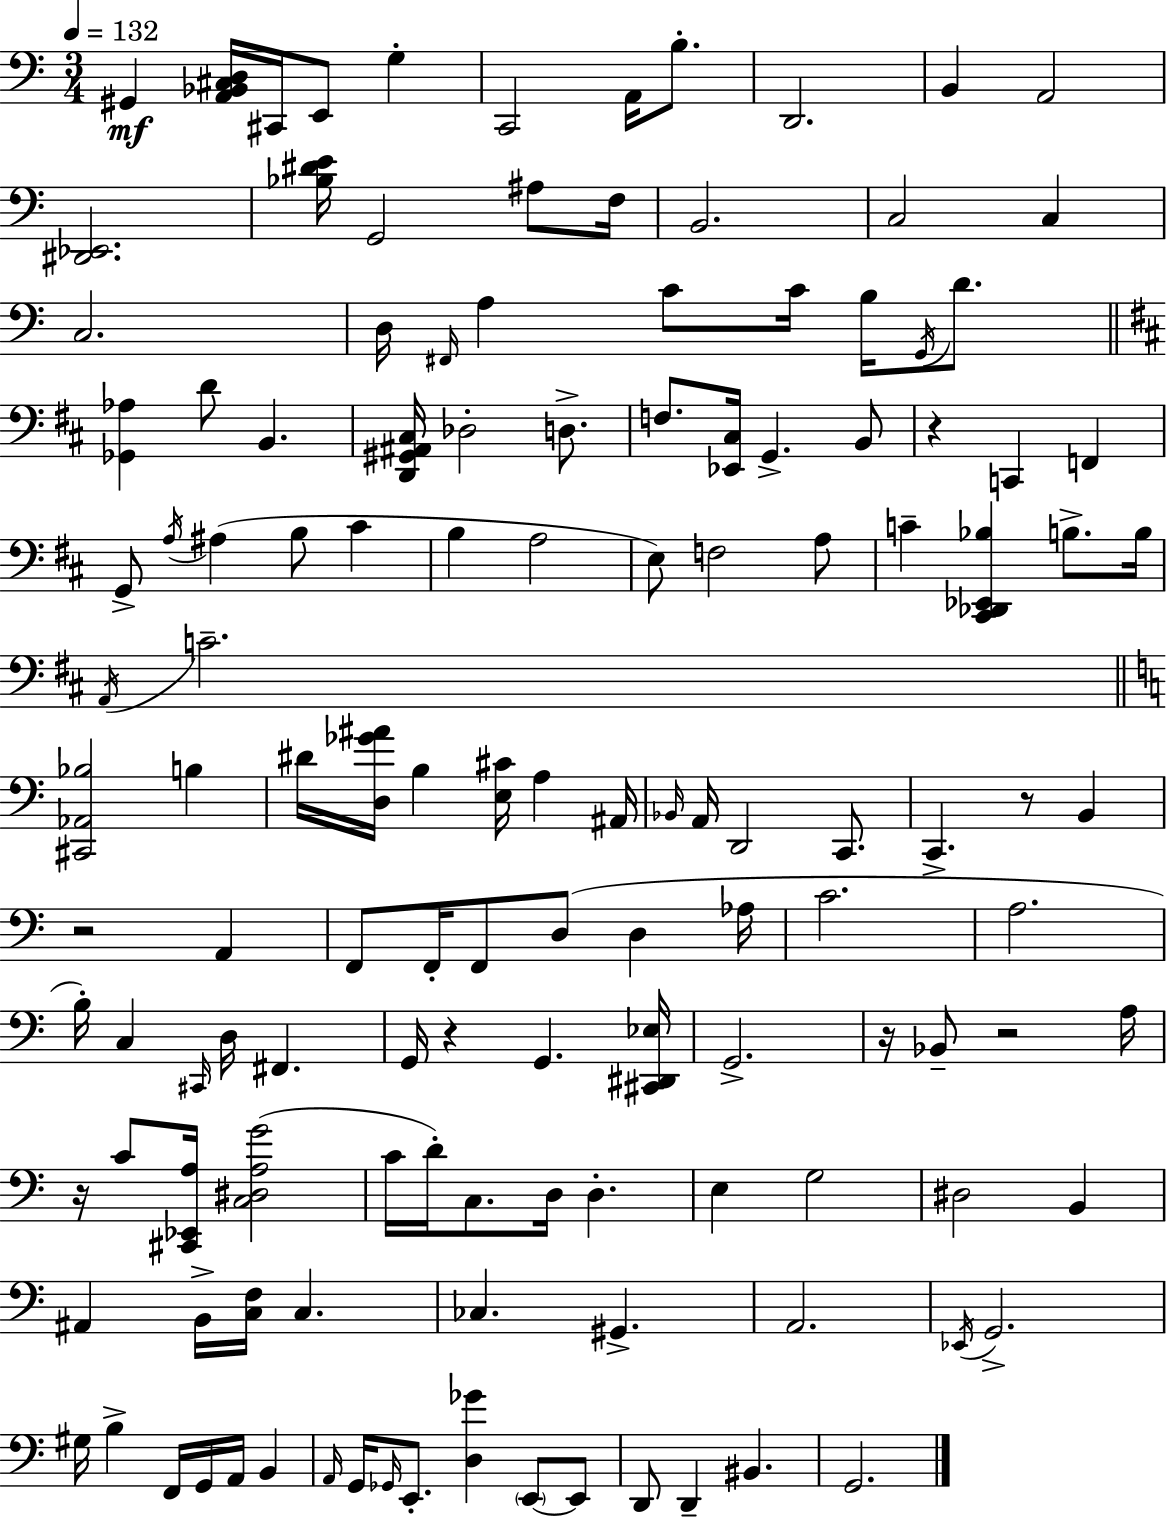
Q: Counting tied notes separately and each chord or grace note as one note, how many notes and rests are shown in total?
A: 135